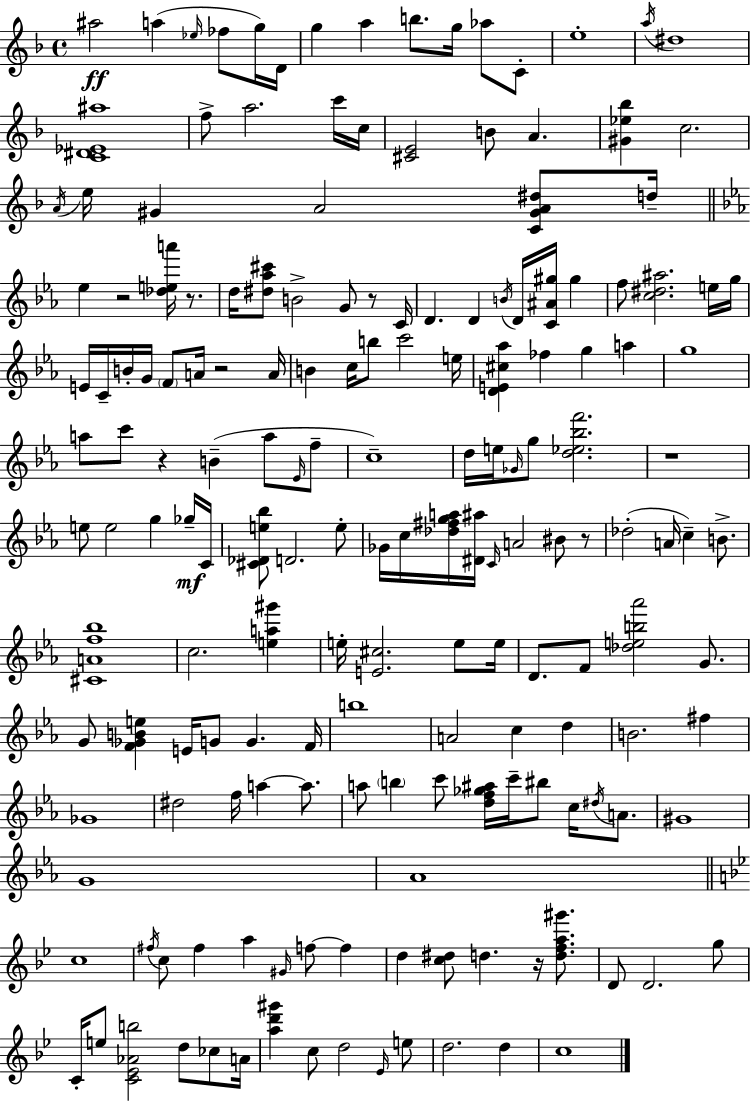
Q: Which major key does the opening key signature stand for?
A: F major